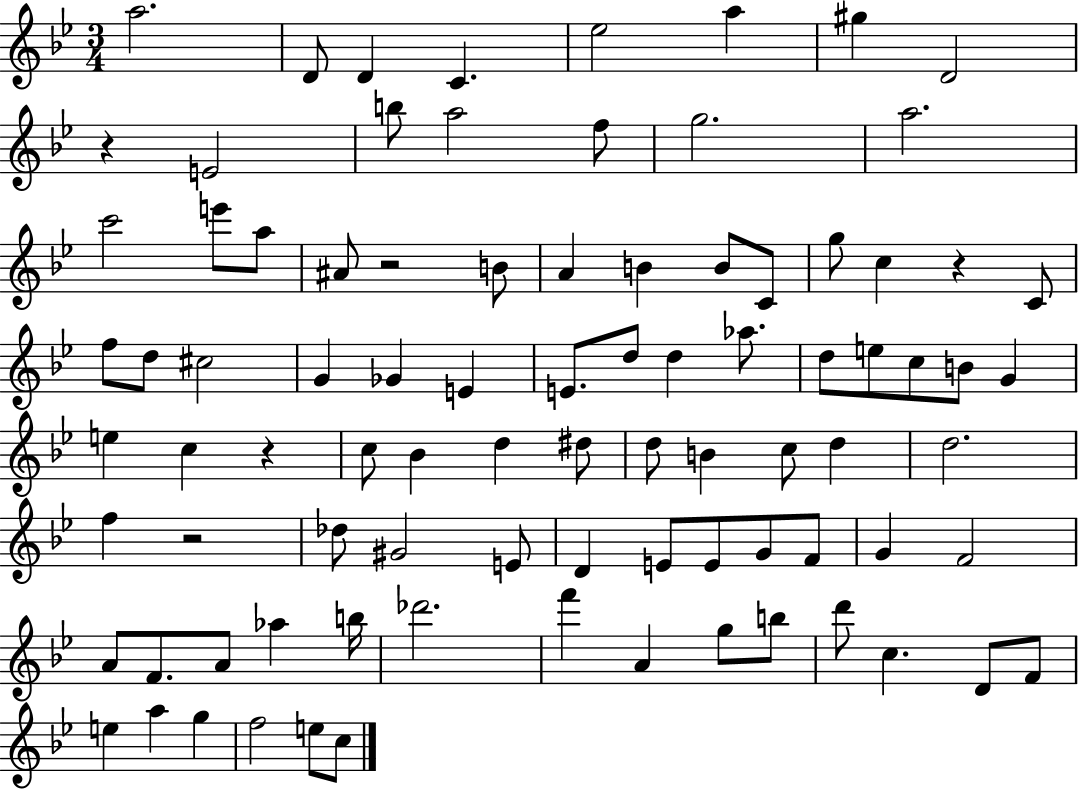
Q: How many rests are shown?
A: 5